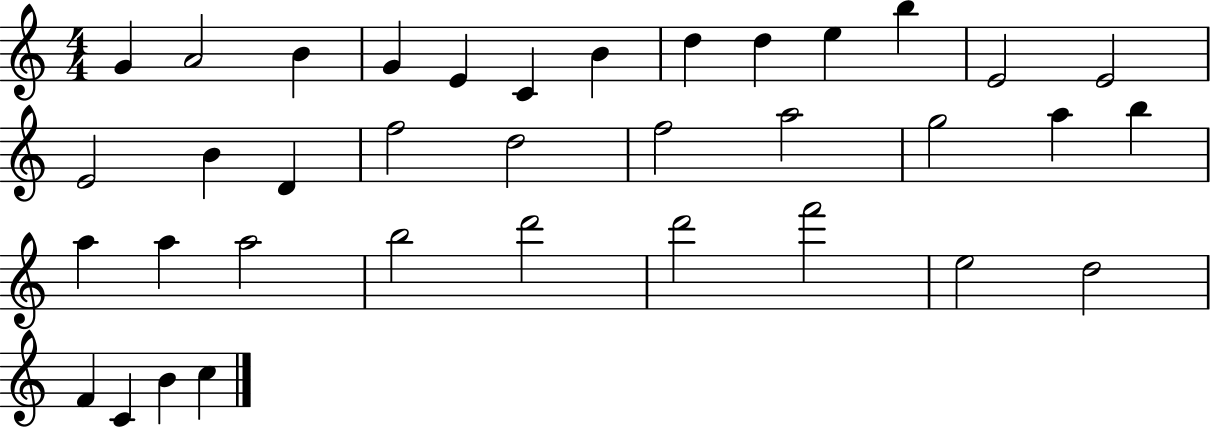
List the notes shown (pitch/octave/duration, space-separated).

G4/q A4/h B4/q G4/q E4/q C4/q B4/q D5/q D5/q E5/q B5/q E4/h E4/h E4/h B4/q D4/q F5/h D5/h F5/h A5/h G5/h A5/q B5/q A5/q A5/q A5/h B5/h D6/h D6/h F6/h E5/h D5/h F4/q C4/q B4/q C5/q